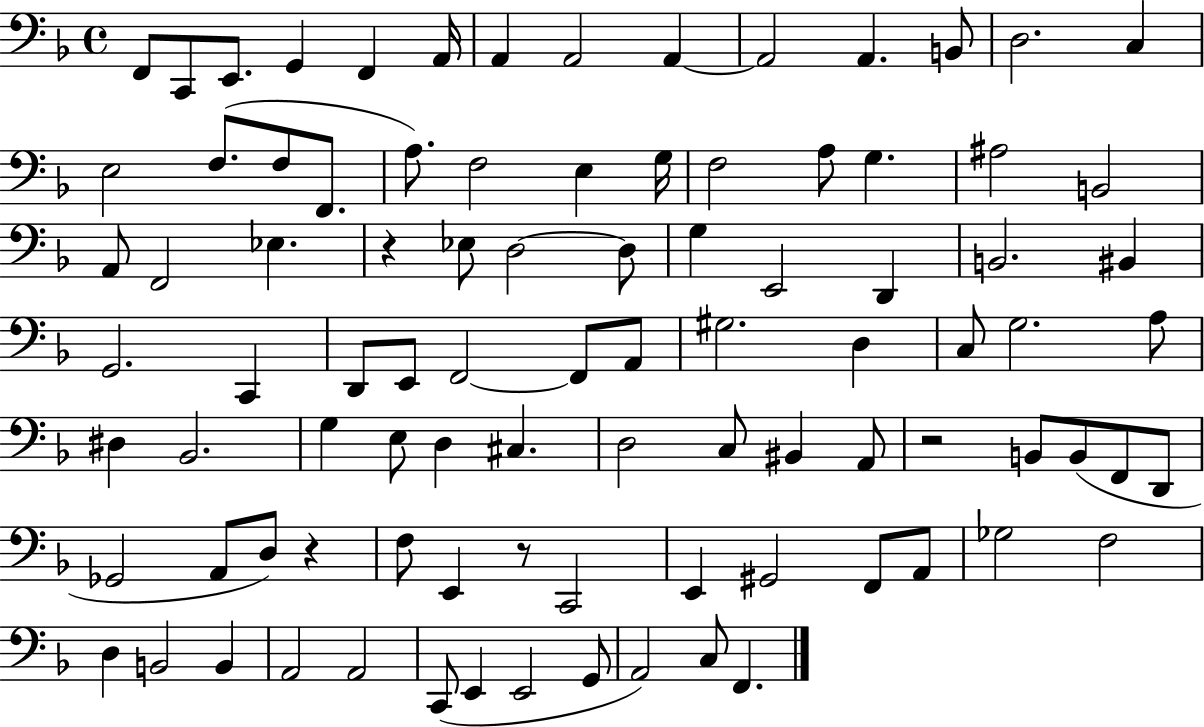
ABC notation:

X:1
T:
M:C
L:1/8
K:F clef=bass
F,, C,, E,,3/2 G,,2 F,,2 A,,/2 | A,,2 A,,4 A,,2- | A,,4 A,,3 =B,, | D,6 C,2 |
E,4 (F,3/2 F, F,,3/2 | A,3/2) F,4 E,2 G,/2 | F,4 A, G,3 | ^A,4 =B,,4 |
A,, F,,4 _E,3 | z2 _E, D,4- D, | G,2 E,,4 D,,2 | =B,,6 ^B,,2 |
G,,6 C,,2 | D,, E,, F,,4- F,, A,, | ^G,6 D,2 | C, G,6 A, |
^D,2 B,,6 | G,2 E, D,2 ^C,3 | D,4 C, ^B,,2 A,, | z4 =B,, (=B,, F,, D,, |
_G,,4 A,, D,) z2 | F, E,,2 z C,,4 | E,,2 ^G,,4 F,, A,, | _G,4 F,4 |
D,2 =B,,4 =B,,2 | A,,4 A,,4 | (C,, E,,2 E,,4 G,, | A,,4) C, F,,3 |]